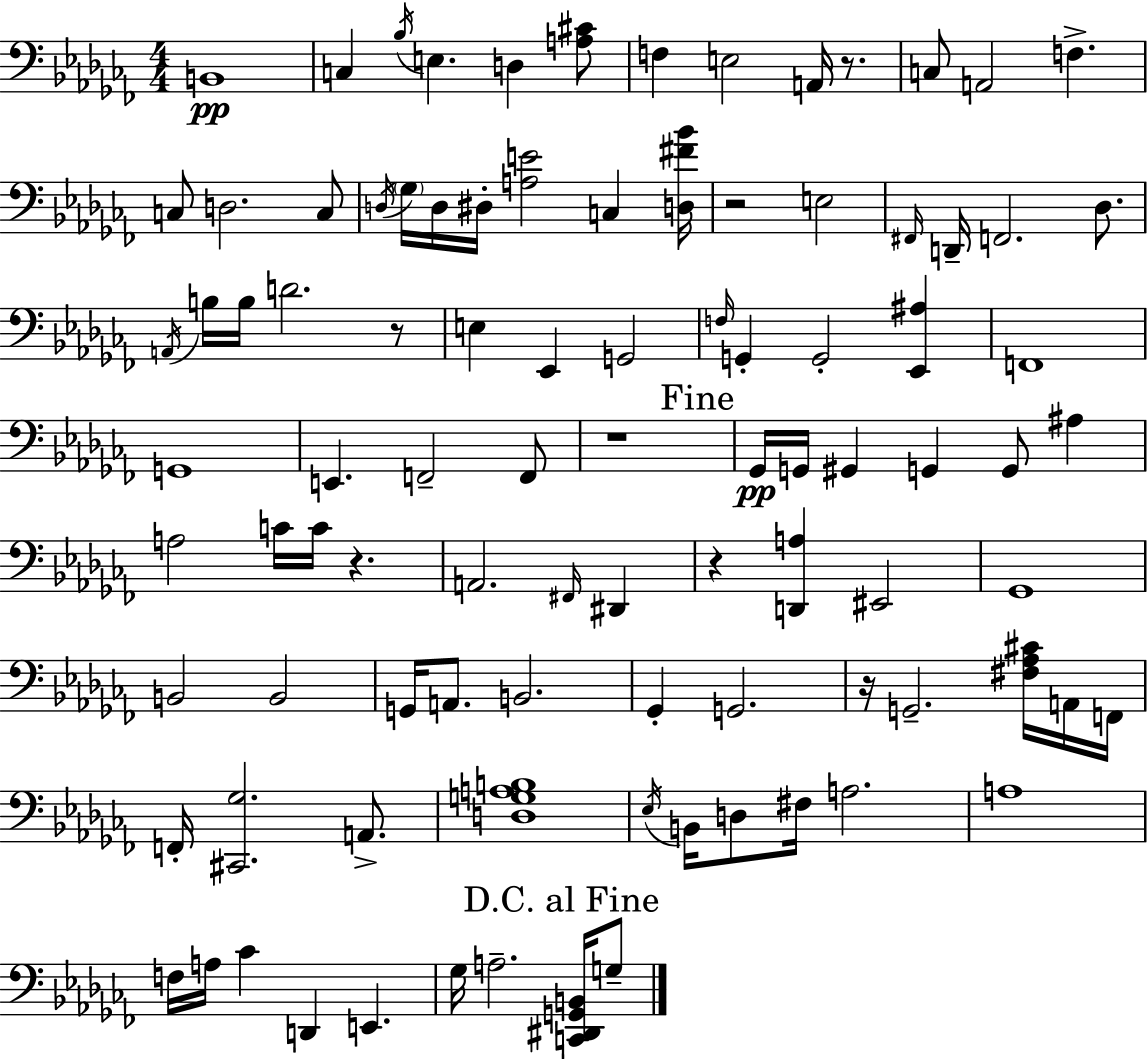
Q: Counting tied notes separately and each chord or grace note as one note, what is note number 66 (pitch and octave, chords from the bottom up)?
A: G2